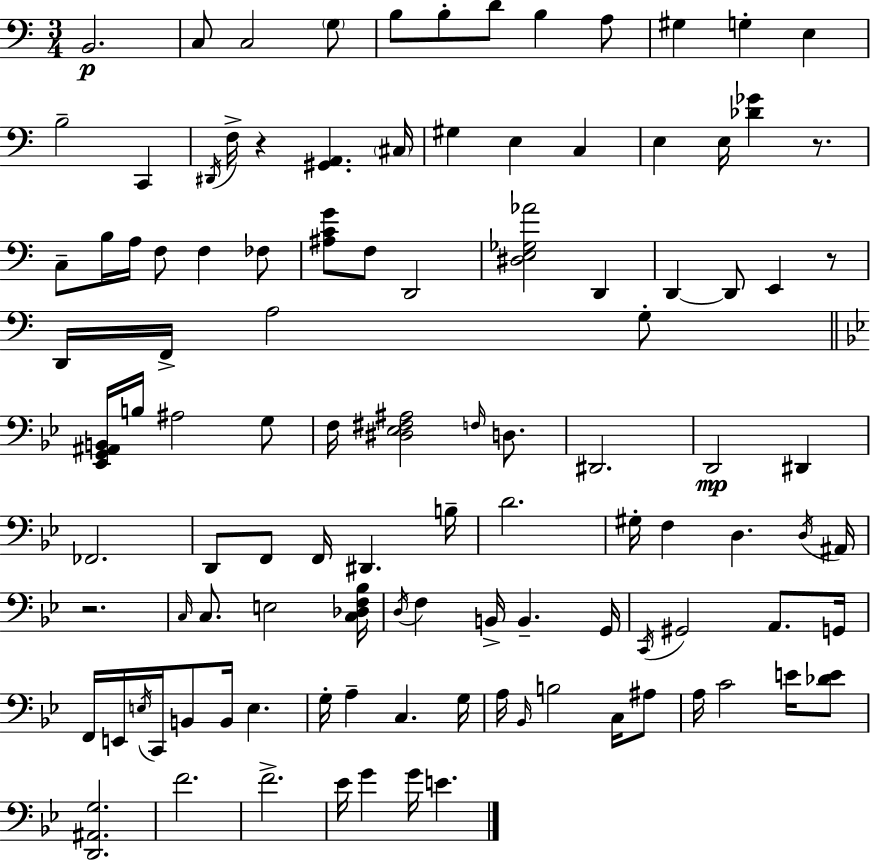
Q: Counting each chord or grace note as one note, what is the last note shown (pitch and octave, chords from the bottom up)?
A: E4